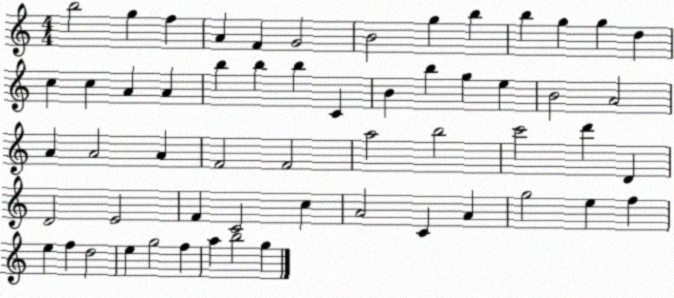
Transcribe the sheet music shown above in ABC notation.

X:1
T:
M:4/4
L:1/8
K:C
b4 g2 f2 | A2 F2 G4 | B4 g2 b2 | b2 g2 g2 d2 |
c2 c2 A2 A2 | b2 b2 b2 C2 | B2 b2 g2 e2 | B4 A4 |
A2 A4 A2 | F4 F4 | a4 b4 | c'4 d'2 D2 |
D4 E4 | F2 C4 c2 | A4 C2 A2 | g4 e2 f2 |
e2 f2 d4 | e2 g4 f2 | a2 b4 g2 |]